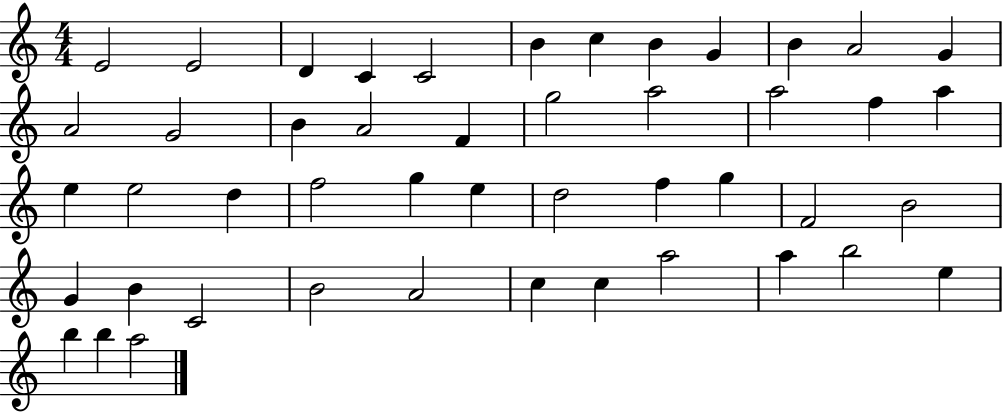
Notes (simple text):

E4/h E4/h D4/q C4/q C4/h B4/q C5/q B4/q G4/q B4/q A4/h G4/q A4/h G4/h B4/q A4/h F4/q G5/h A5/h A5/h F5/q A5/q E5/q E5/h D5/q F5/h G5/q E5/q D5/h F5/q G5/q F4/h B4/h G4/q B4/q C4/h B4/h A4/h C5/q C5/q A5/h A5/q B5/h E5/q B5/q B5/q A5/h